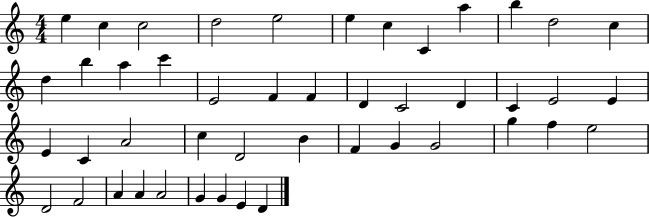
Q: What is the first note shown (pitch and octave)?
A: E5